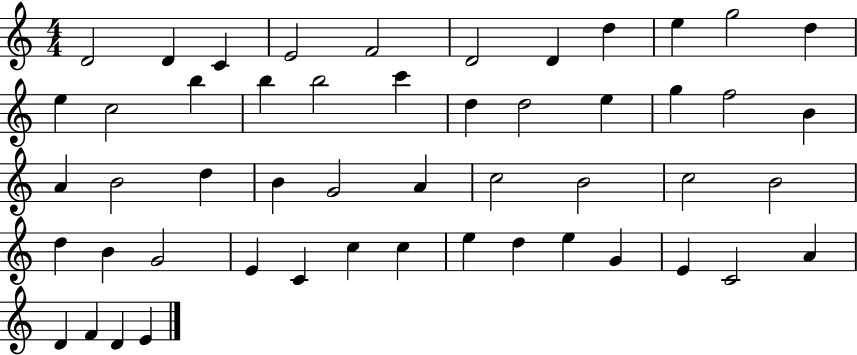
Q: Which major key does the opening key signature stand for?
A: C major